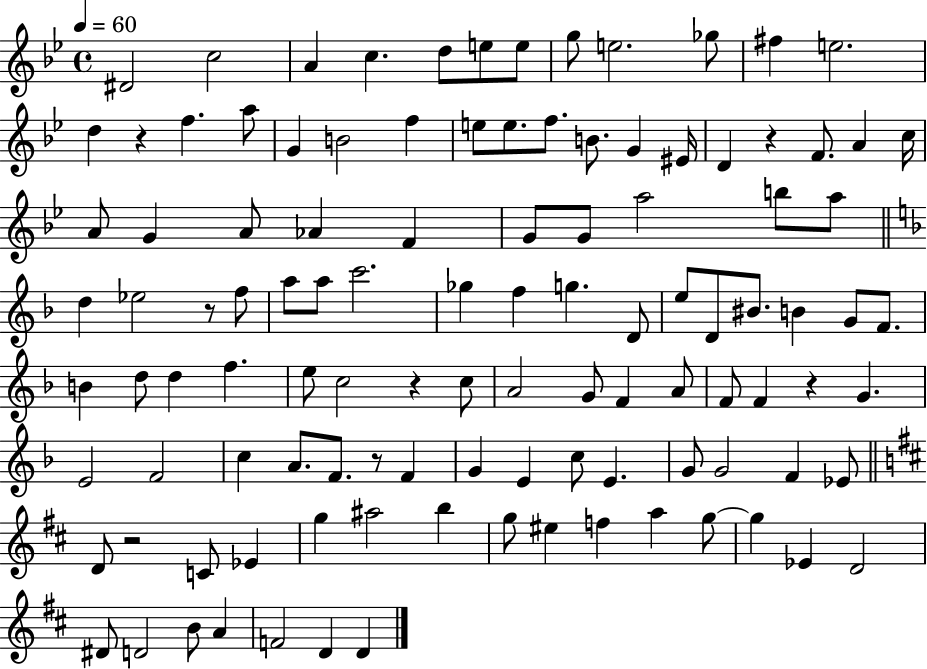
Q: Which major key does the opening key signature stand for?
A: Bb major